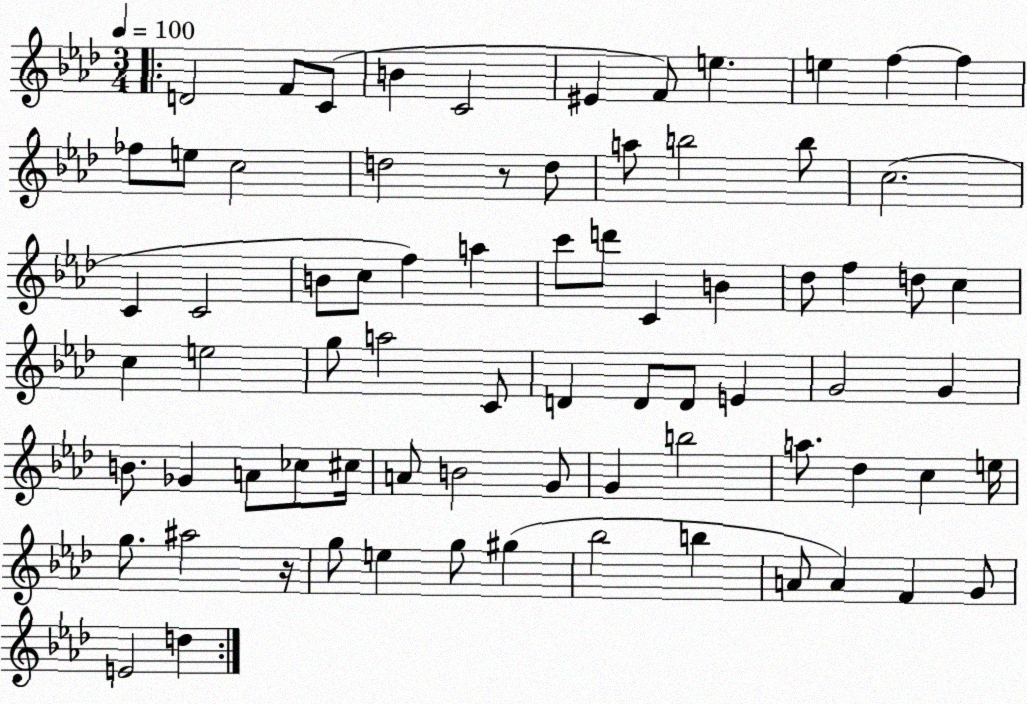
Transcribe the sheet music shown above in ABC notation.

X:1
T:
M:3/4
L:1/8
Q:1/4=100
K:Ab
|: =D4 F (C | =B2 C4 | ^E2 F) =e3 | =e2 f2- f2 |
_f =e c4 | =d4 z =d | =a =b4 =b | (c6 |
C2 C4 | =B c f2) =a2 | c' =d' C2 =B2 | d f2 =d c2 |
c2 =e4 | g =a4 C | =D2 =D =D =E2 | G4 G2 |
=B3/2 _G2 =A _c ^c/2 | =A =B4 G | G2 =b4 | =a3/2 d2 c2 =e/2 |
g3/2 ^a4 z/2 | g =e2 g (^g2 | b4 =b2 | =A =A2) F2 G |
=E4 =d2 :|